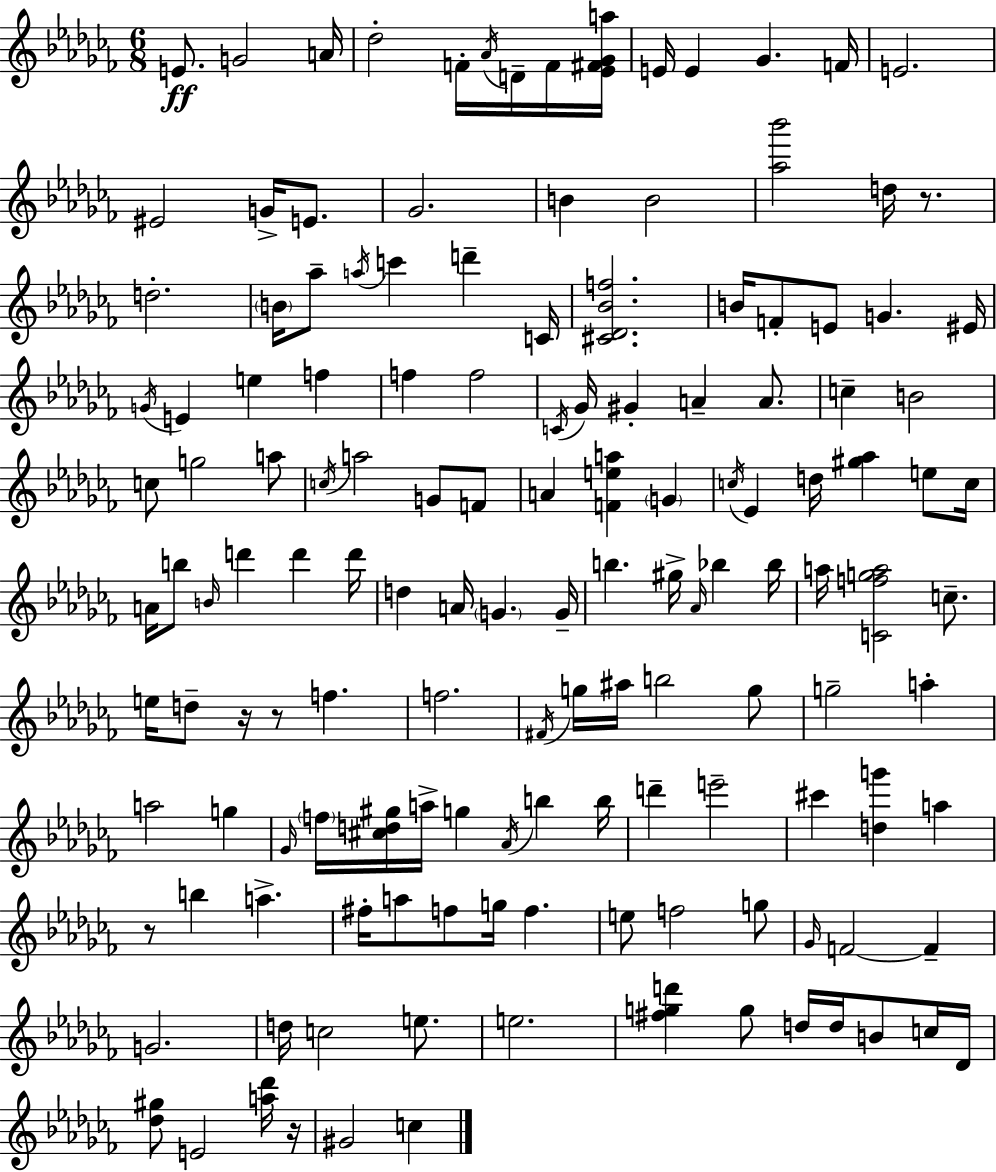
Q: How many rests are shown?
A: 5